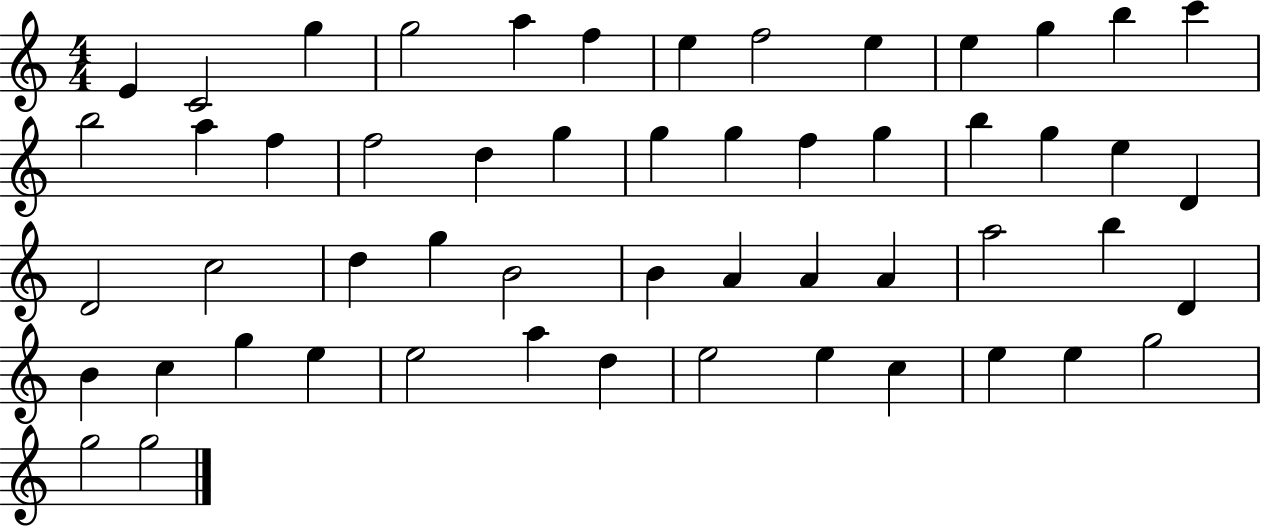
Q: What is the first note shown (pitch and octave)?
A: E4